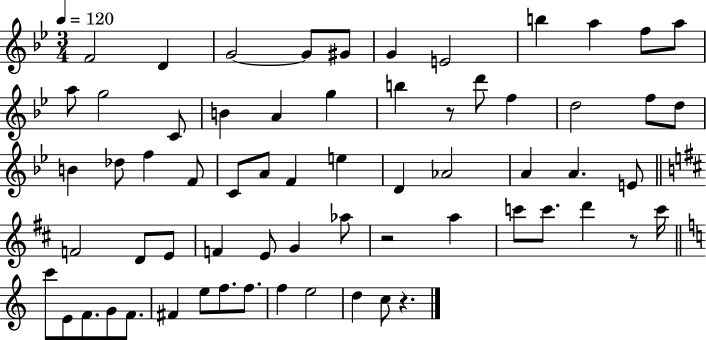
X:1
T:
M:3/4
L:1/8
Q:1/4=120
K:Bb
F4 D2 | G4- G ^G | G2 =E4 | =b2 a2 f a |
a g4 C | =B2 A2 g2 | =b2 z d' f2 | d4 f d |
=B2 _d f2 F | C A F2 =e2 | D2 _A4 | A2 A3 =E ||
K:D
=F4 D E | =F2 E G2 _a | z4 a2 | =c' =c'3/2 d'2 z =c'/2 ||
K:C
c' E F3/2 G F3/2 | ^F2 e =f3/2 =f3/2 | f2 e4 | d2 c z3 |]